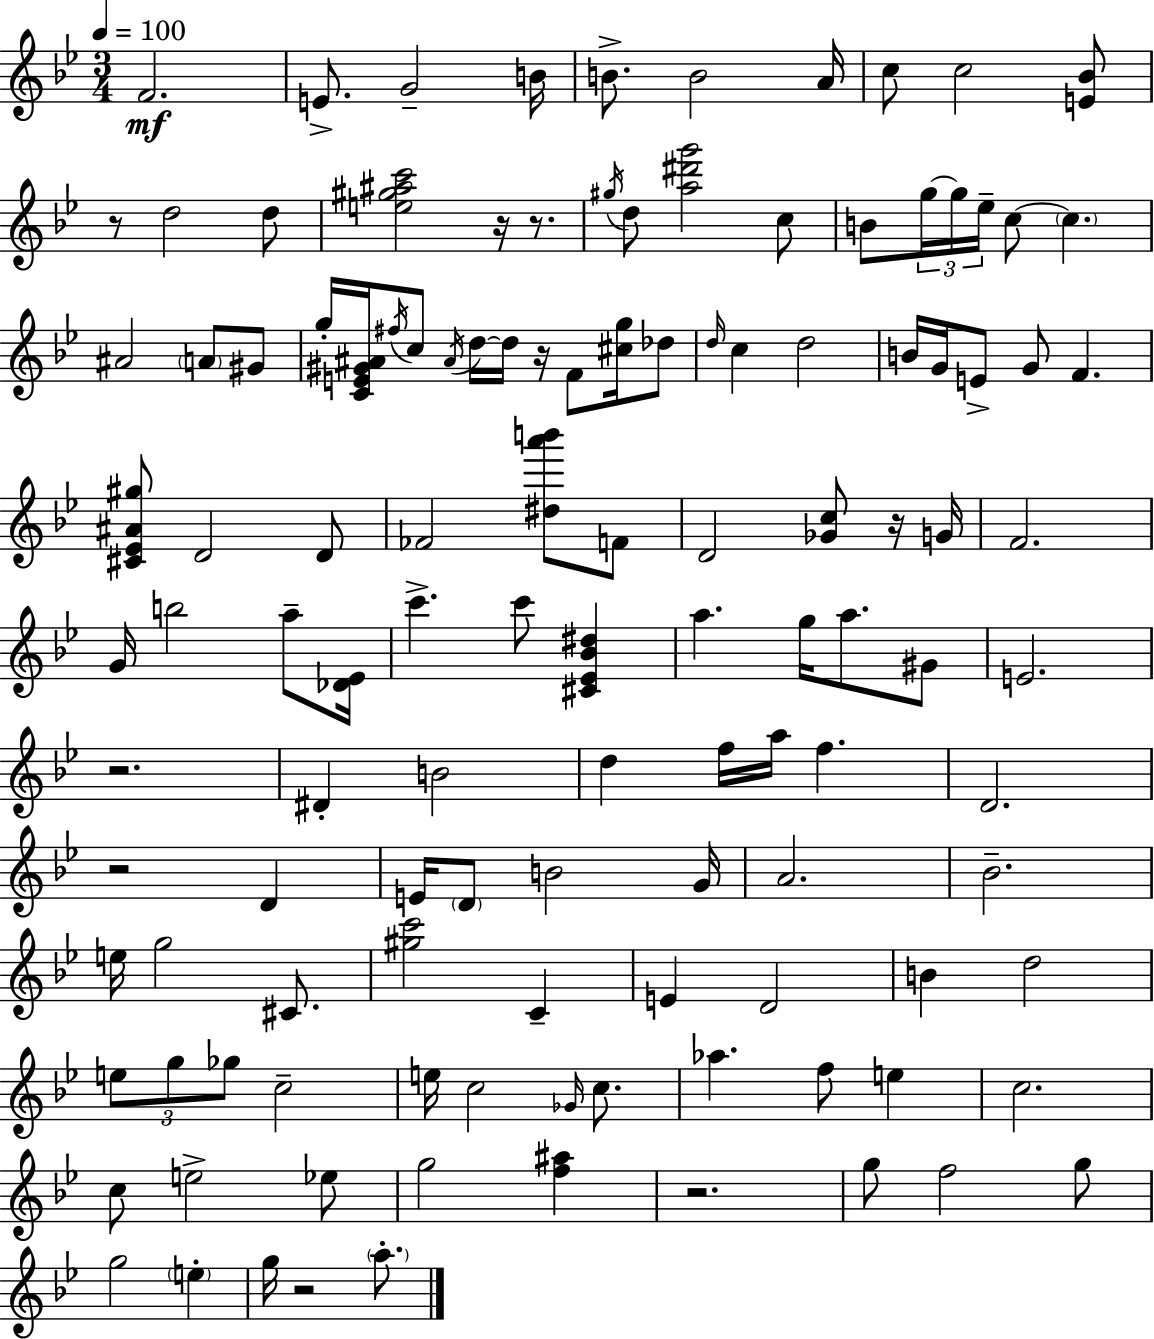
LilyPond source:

{
  \clef treble
  \numericTimeSignature
  \time 3/4
  \key g \minor
  \tempo 4 = 100
  f'2.\mf | e'8.-> g'2-- b'16 | b'8.-> b'2 a'16 | c''8 c''2 <e' bes'>8 | \break r8 d''2 d''8 | <e'' gis'' ais'' c'''>2 r16 r8. | \acciaccatura { gis''16 } d''8 <a'' dis''' g'''>2 c''8 | b'8 \tuplet 3/2 { g''16~ g''16 ees''16-- } c''8~ \parenthesize c''4. | \break ais'2 \parenthesize a'8 gis'8 | g''16-. <c' e' gis' ais'>16 \acciaccatura { fis''16 } c''8 \acciaccatura { ais'16 } d''16~ d''16 r16 f'8 <cis'' g''>16 des''8 | \grace { d''16 } c''4 d''2 | b'16 g'16 e'8-> g'8 f'4. | \break <cis' ees' ais' gis''>8 d'2 d'8 | fes'2 <dis'' a''' b'''>8 f'8 | d'2 <ges' c''>8 r16 g'16 | f'2. | \break g'16 b''2 a''8-- <des' ees'>16 | c'''4.-> c'''8 <cis' ees' bes' dis''>4 | a''4. g''16 a''8. gis'8 | e'2. | \break r2. | dis'4-. b'2 | d''4 f''16 a''16 f''4. | d'2. | \break r2 d'4 | e'16 \parenthesize d'8 b'2 g'16 | a'2. | bes'2.-- | \break e''16 g''2 cis'8. | <gis'' c'''>2 c'4-- | e'4 d'2 | b'4 d''2 | \break \tuplet 3/2 { e''8 g''8 ges''8 } c''2-- | e''16 c''2 \grace { ges'16 } c''8. | aes''4. f''8 e''4 | c''2. | \break c''8 e''2-> ees''8 | g''2 <f'' ais''>4 | r2. | g''8 f''2 g''8 | \break g''2 \parenthesize e''4-. | g''16 r2 \parenthesize a''8.-. | \bar "|."
}